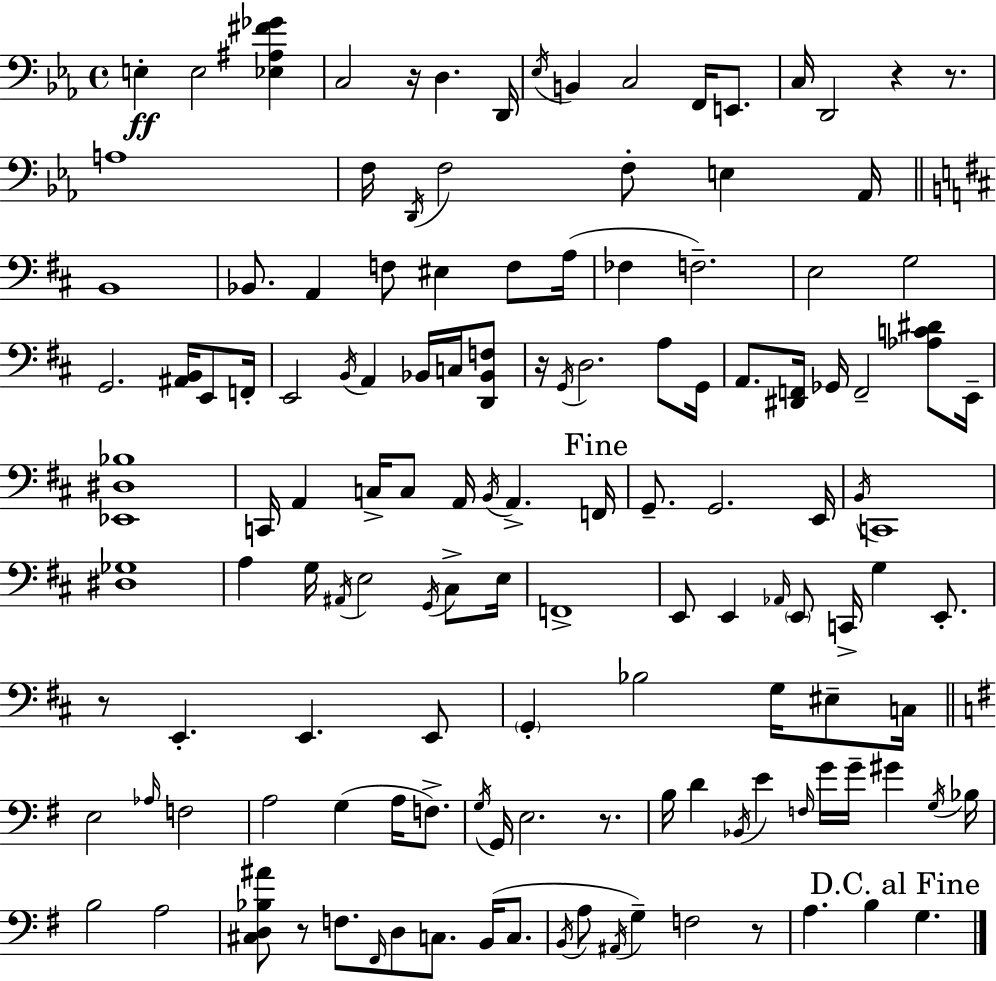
{
  \clef bass
  \time 4/4
  \defaultTimeSignature
  \key ees \major
  e4-.\ff e2 <ees ais fis' ges'>4 | c2 r16 d4. d,16 | \acciaccatura { ees16 } b,4 c2 f,16 e,8. | c16 d,2 r4 r8. | \break a1 | f16 \acciaccatura { d,16 } f2 f8-. e4 aes,16 | \bar "||" \break \key d \major b,1 | bes,8. a,4 f8 eis4 f8 a16( | fes4 f2.--) | e2 g2 | \break g,2. <ais, b,>16 e,8 f,16-. | e,2 \acciaccatura { b,16 } a,4 bes,16 c16 <d, bes, f>8 | r16 \acciaccatura { g,16 } d2. a8 g,16 | a,8. <dis, f,>16 ges,16 f,2-- <aes c' dis'>8 e,16-- | \break <ees, dis bes>1 | c,16 a,4 c16-> c8 a,16 \acciaccatura { b,16 } a,4.-> f,16 | \once \override Score.RehearsalMark.break-visibility = #begin-of-line-invisible \once \override Score.RehearsalMark.self-alignment-X = #RIGHT \mark "Fine" g,8.-- g,2. e,16 | \acciaccatura { b,16 } c,1 | \break <dis ges>1 | a4 g16 \acciaccatura { ais,16 } e2 \acciaccatura { g,16 } cis8-> e16 | f,1-> | e,8 e,4 \grace { aes,16 } \parenthesize e,8 c,16-> g4 e,8.-. | \break r8 e,4.-. e,4. e,8 | \parenthesize g,4-. bes2 g16 eis8-- c16 | \bar "||" \break \key e \minor e2 \grace { aes16 } f2 | a2 g4( a16 f8.->) | \acciaccatura { g16 } g,16 e2. r8. | b16 d'4 \acciaccatura { bes,16 } e'4 \grace { f16 } g'16 g'16-- gis'4 \acciaccatura { g16 } bes16 | \break b2 a2 | <cis d bes ais'>8 r8 f8. \grace { fis,16 } d8 c8. b,16( c8. | \acciaccatura { b,16 } a8 \acciaccatura { ais,16 }) g4-- f2 r8 | a4. b4 g4. | \break \once \override Score.RehearsalMark.break-visibility = #begin-of-line-invisible \once \override Score.RehearsalMark.self-alignment-X = #RIGHT \mark "D.C. al Fine" \bar "|."
}